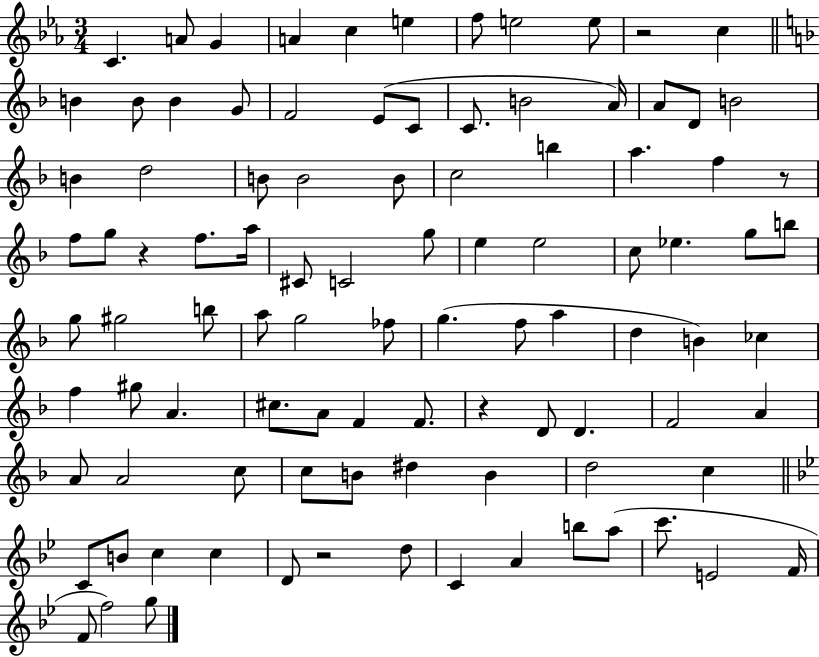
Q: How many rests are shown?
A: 5